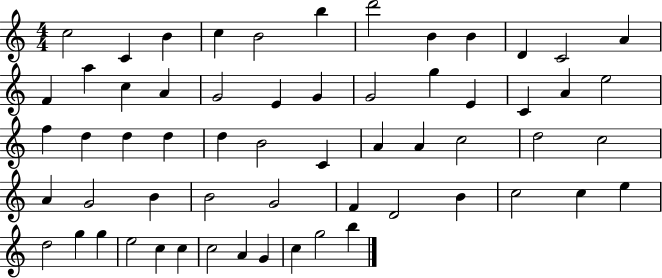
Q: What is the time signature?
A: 4/4